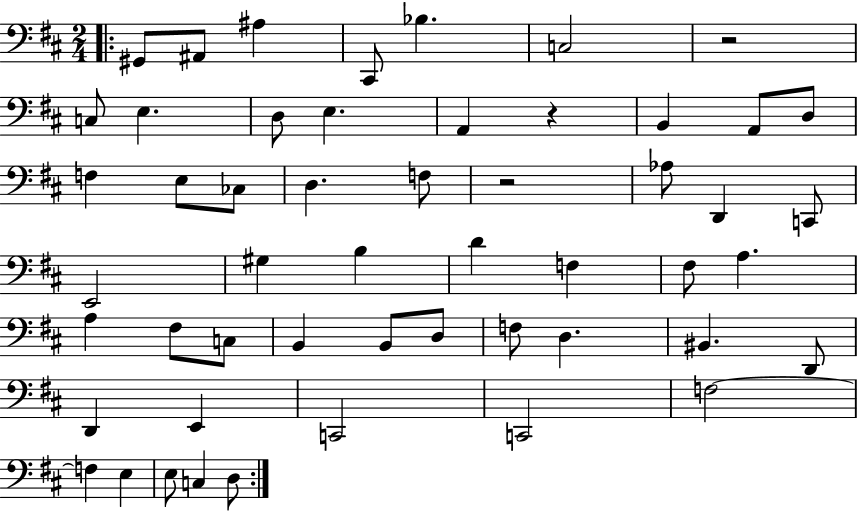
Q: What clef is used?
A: bass